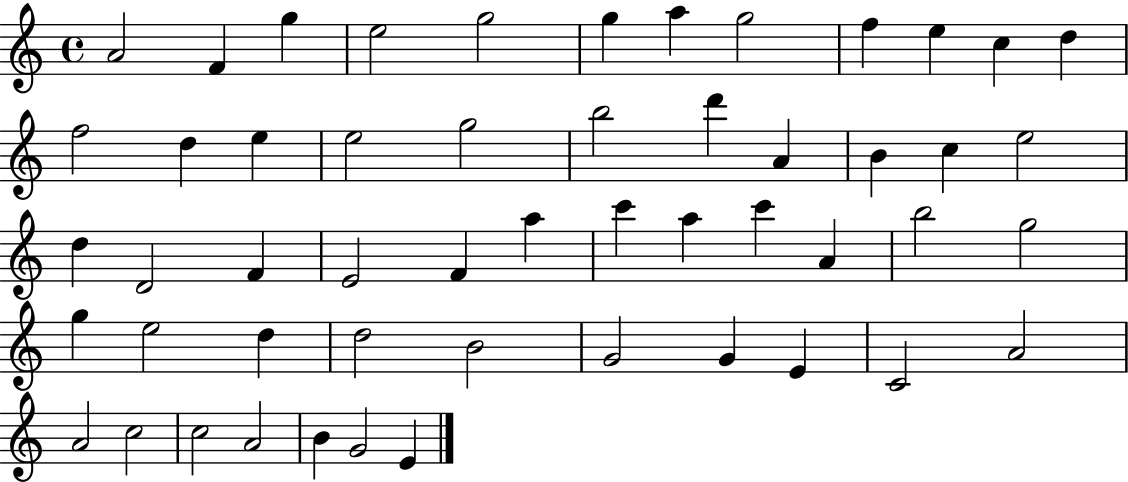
{
  \clef treble
  \time 4/4
  \defaultTimeSignature
  \key c \major
  a'2 f'4 g''4 | e''2 g''2 | g''4 a''4 g''2 | f''4 e''4 c''4 d''4 | \break f''2 d''4 e''4 | e''2 g''2 | b''2 d'''4 a'4 | b'4 c''4 e''2 | \break d''4 d'2 f'4 | e'2 f'4 a''4 | c'''4 a''4 c'''4 a'4 | b''2 g''2 | \break g''4 e''2 d''4 | d''2 b'2 | g'2 g'4 e'4 | c'2 a'2 | \break a'2 c''2 | c''2 a'2 | b'4 g'2 e'4 | \bar "|."
}